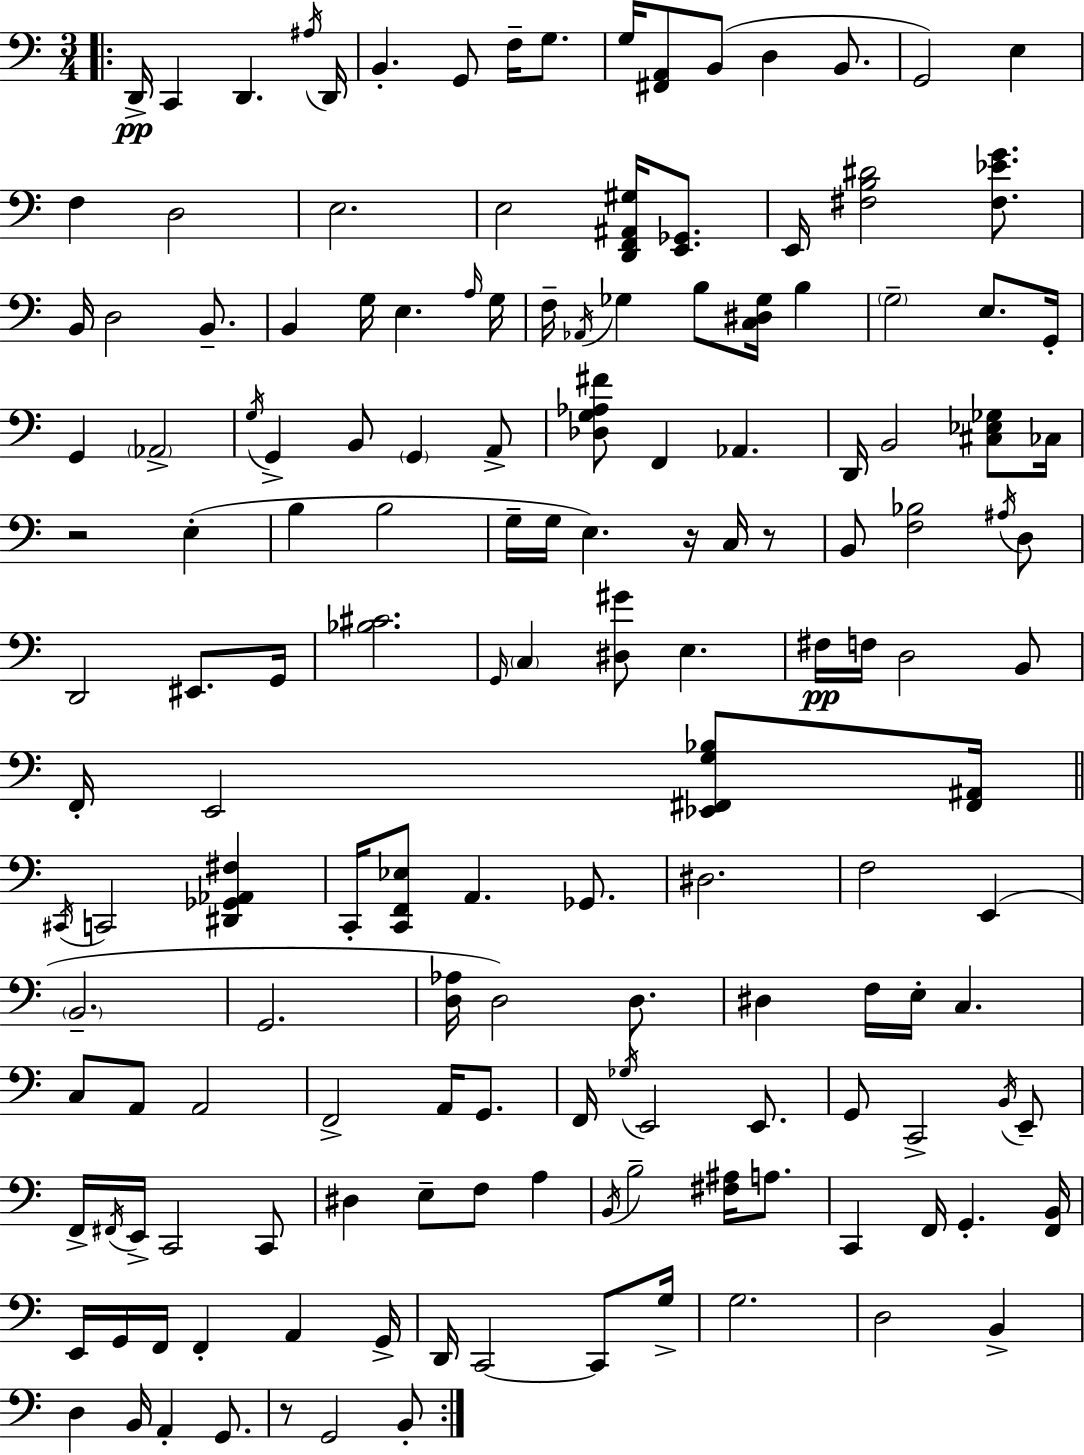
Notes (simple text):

D2/s C2/q D2/q. {A#3/s} D2/s B2/q. G2/e F3/s G3/e. G3/s [F#2,A2]/e B2/e D3/q B2/e. G2/h E3/q F3/q D3/h E3/h. E3/h [D2,F2,A#2,G#3]/s [E2,Gb2]/e. E2/s [F#3,B3,D#4]/h [F#3,Eb4,G4]/e. B2/s D3/h B2/e. B2/q G3/s E3/q. {A3/s} G3/s F3/s {Ab2/s} Gb3/q B3/e [C3,D#3,Gb3]/s B3/q G3/h E3/e. G2/s G2/q Ab2/h {G3/s} G2/q B2/e G2/q A2/e [Db3,G3,Ab3,F#4]/e F2/q Ab2/q. D2/s B2/h [C#3,Eb3,Gb3]/e Cb3/s R/h E3/q B3/q B3/h G3/s G3/s E3/q. R/s C3/s R/e B2/e [F3,Bb3]/h {A#3/s} D3/e D2/h E#2/e. G2/s [Bb3,C#4]/h. {G2/s} C3/q [D#3,G#4]/e E3/q. F#3/s F3/s D3/h B2/e F2/s E2/h [Eb2,F#2,G3,Bb3]/e [F#2,A#2]/s {C#2/s} C2/h [D#2,Gb2,Ab2,F#3]/q C2/s [C2,F2,Eb3]/e A2/q. Gb2/e. D#3/h. F3/h E2/q B2/h. G2/h. [D3,Ab3]/s D3/h D3/e. D#3/q F3/s E3/s C3/q. C3/e A2/e A2/h F2/h A2/s G2/e. F2/s {Gb3/s} E2/h E2/e. G2/e C2/h {B2/s} E2/e F2/s {F#2/s} E2/s C2/h C2/e D#3/q E3/e F3/e A3/q {B2/s} B3/h [F#3,A#3]/s A3/e. C2/q F2/s G2/q. [F2,B2]/s E2/s G2/s F2/s F2/q A2/q G2/s D2/s C2/h C2/e G3/s G3/h. D3/h B2/q D3/q B2/s A2/q G2/e. R/e G2/h B2/e